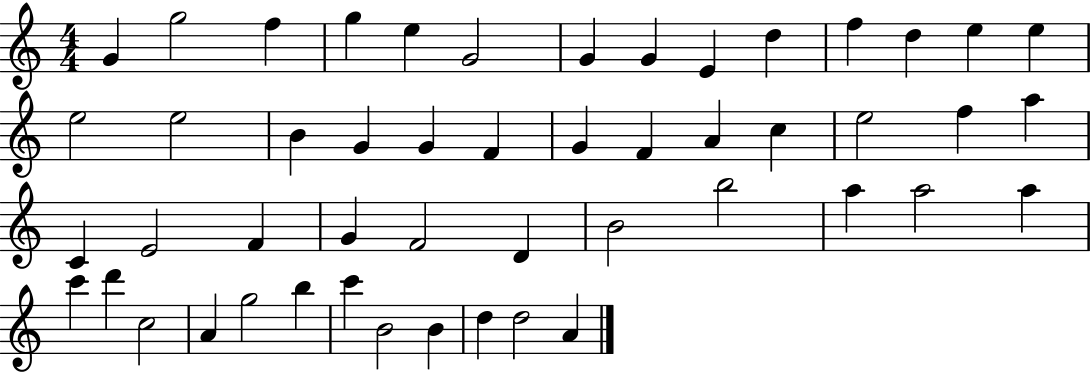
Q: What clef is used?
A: treble